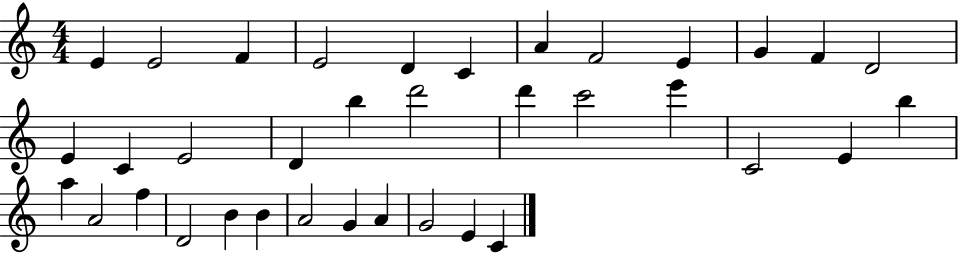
{
  \clef treble
  \numericTimeSignature
  \time 4/4
  \key c \major
  e'4 e'2 f'4 | e'2 d'4 c'4 | a'4 f'2 e'4 | g'4 f'4 d'2 | \break e'4 c'4 e'2 | d'4 b''4 d'''2 | d'''4 c'''2 e'''4 | c'2 e'4 b''4 | \break a''4 a'2 f''4 | d'2 b'4 b'4 | a'2 g'4 a'4 | g'2 e'4 c'4 | \break \bar "|."
}